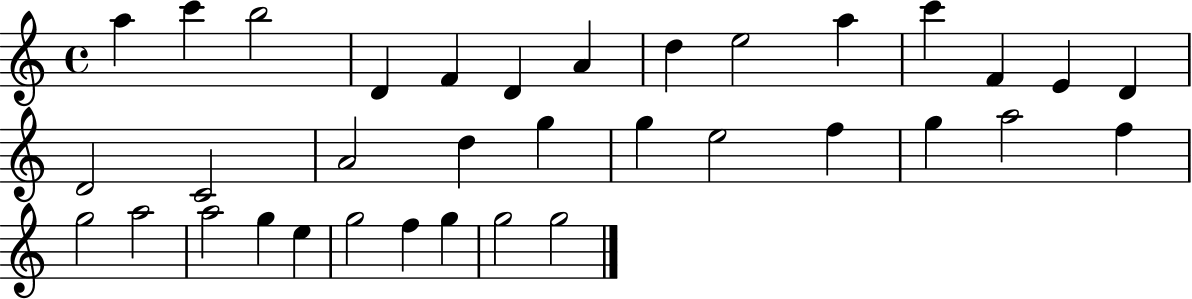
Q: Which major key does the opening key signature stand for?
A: C major